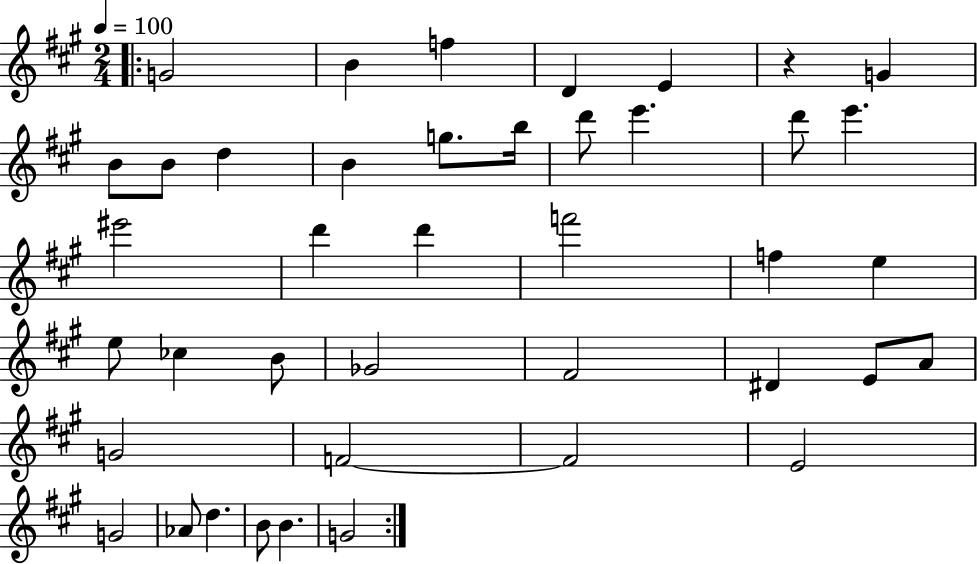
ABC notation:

X:1
T:
M:2/4
L:1/8
Q:1/4=100
K:A
|: =G4 | B2 =f2 | D2 E2 | z2 =G2 |
B B d2 | B2 =g3/2 b/2 | d' e'3 | d' e'3 |
^e'4 | d'2 d'2 | =f'4 | =f2 e2 |
e _c2 B | _G4 | F4 | ^D2 E A |
=G4 | =F4- | =F4 | E4 |
=G4 | _A d3 | B B3 | =G4 :|